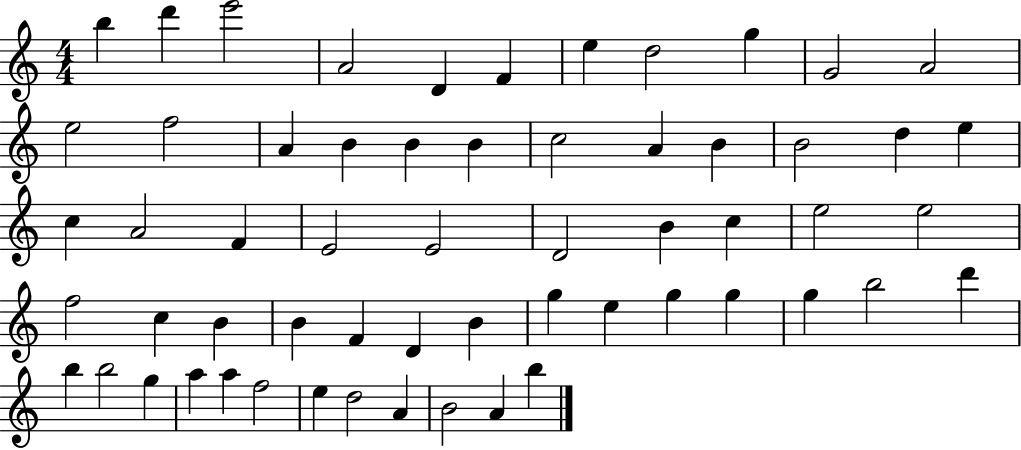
B5/q D6/q E6/h A4/h D4/q F4/q E5/q D5/h G5/q G4/h A4/h E5/h F5/h A4/q B4/q B4/q B4/q C5/h A4/q B4/q B4/h D5/q E5/q C5/q A4/h F4/q E4/h E4/h D4/h B4/q C5/q E5/h E5/h F5/h C5/q B4/q B4/q F4/q D4/q B4/q G5/q E5/q G5/q G5/q G5/q B5/h D6/q B5/q B5/h G5/q A5/q A5/q F5/h E5/q D5/h A4/q B4/h A4/q B5/q